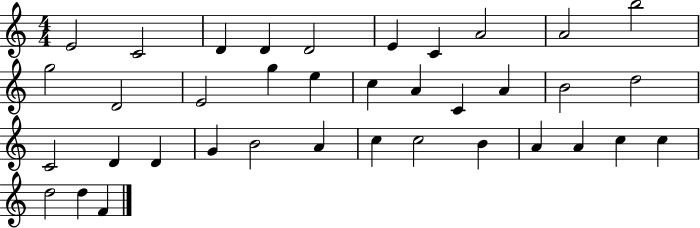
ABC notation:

X:1
T:
M:4/4
L:1/8
K:C
E4 C4 | D2 D2 D4 | E2 C2 A4 | A4 b4 |
g4 D4 | E4 g2 e2 | c2 A2 C2 A2 | B4 d4 |
C4 D2 D2 | G2 B4 A2 | c2 c4 B2 | A2 A2 c2 c2 |
d4 d2 F2 |]